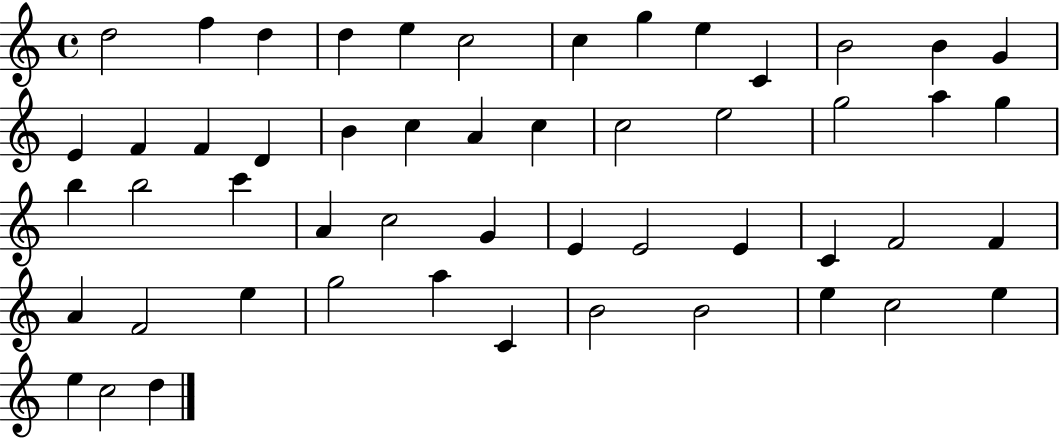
X:1
T:
M:C
L:1/8
K:C
d4 f2 d2 | d2 e2 c4 | c2 g2 e2 C2 | B4 B2 G2 |
E2 F2 F2 D2 | B2 c2 A2 c2 | c4 e4 | g4 a2 g2 |
b2 b4 c'2 | A2 c4 G2 | E2 E4 E2 | C2 F4 F2 |
A2 F4 e2 | g4 a2 C2 | B4 B4 | e2 c4 e2 |
e2 c4 d2 |]